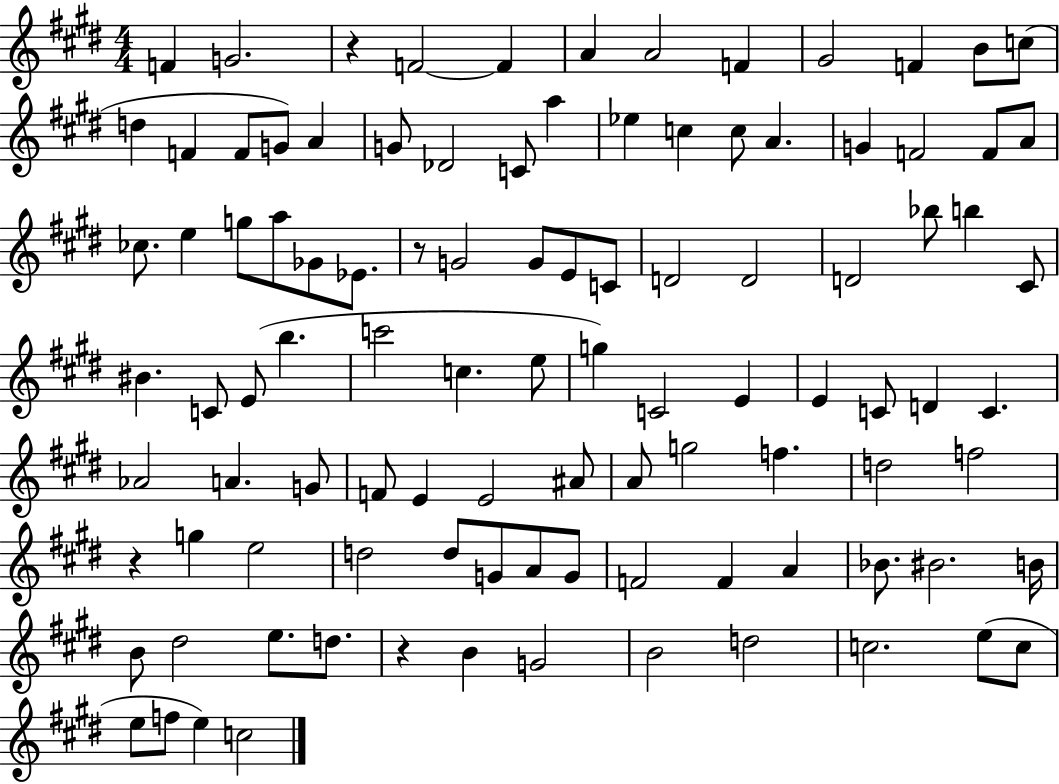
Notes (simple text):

F4/q G4/h. R/q F4/h F4/q A4/q A4/h F4/q G#4/h F4/q B4/e C5/e D5/q F4/q F4/e G4/e A4/q G4/e Db4/h C4/e A5/q Eb5/q C5/q C5/e A4/q. G4/q F4/h F4/e A4/e Cb5/e. E5/q G5/e A5/e Gb4/e Eb4/e. R/e G4/h G4/e E4/e C4/e D4/h D4/h D4/h Bb5/e B5/q C#4/e B#4/q. C4/e E4/e B5/q. C6/h C5/q. E5/e G5/q C4/h E4/q E4/q C4/e D4/q C4/q. Ab4/h A4/q. G4/e F4/e E4/q E4/h A#4/e A4/e G5/h F5/q. D5/h F5/h R/q G5/q E5/h D5/h D5/e G4/e A4/e G4/e F4/h F4/q A4/q Bb4/e. B#4/h. B4/s B4/e D#5/h E5/e. D5/e. R/q B4/q G4/h B4/h D5/h C5/h. E5/e C5/e E5/e F5/e E5/q C5/h